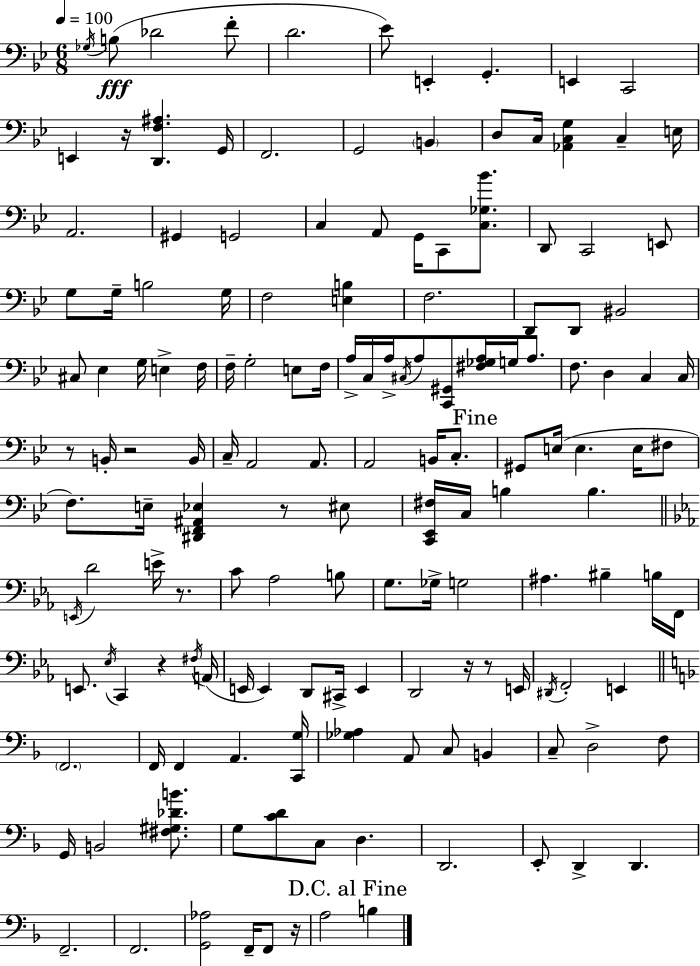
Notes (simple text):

{Gb3/s} B3/e Db4/h F4/e D4/h. Eb4/e E2/q G2/q. E2/q C2/h E2/q R/s [D2,F3,A#3]/q. G2/s F2/h. G2/h B2/q D3/e C3/s [Ab2,C3,G3]/q C3/q E3/s A2/h. G#2/q G2/h C3/q A2/e G2/s C2/e [C3,Gb3,Bb4]/e. D2/e C2/h E2/e G3/e G3/s B3/h G3/s F3/h [E3,B3]/q F3/h. D2/e D2/e B#2/h C#3/e Eb3/q G3/s E3/q F3/s F3/s G3/h E3/e F3/s A3/s C3/s A3/s {C#3/s} A3/e [C2,G#2]/e [F#3,Gb3,A3]/s G3/s A3/e. F3/e. D3/q C3/q C3/s R/e B2/s R/h B2/s C3/s A2/h A2/e. A2/h B2/s C3/e. G#2/e E3/s E3/q. E3/s F#3/e F3/e. E3/s [D#2,F2,A#2,Eb3]/q R/e E#3/e [C2,Eb2,F#3]/s C3/s B3/q B3/q. {E2/s} D4/h E4/s R/e. C4/e Ab3/h B3/e G3/e. Gb3/s G3/h A#3/q. B#3/q B3/s F2/s E2/e. {Eb3/s} C2/q R/q {F#3/s} A2/s E2/s E2/q D2/e C#2/s E2/q D2/h R/s R/e E2/s {D#2/s} F2/h E2/q F2/h. F2/s F2/q A2/q. [C2,G3]/s [Gb3,Ab3]/q A2/e C3/e B2/q C3/e D3/h F3/e G2/s B2/h [F#3,G#3,Db4,B4]/e. G3/e [C4,D4]/e C3/e D3/q. D2/h. E2/e D2/q D2/q. F2/h. F2/h. [G2,Ab3]/h F2/s F2/e R/s A3/h B3/q